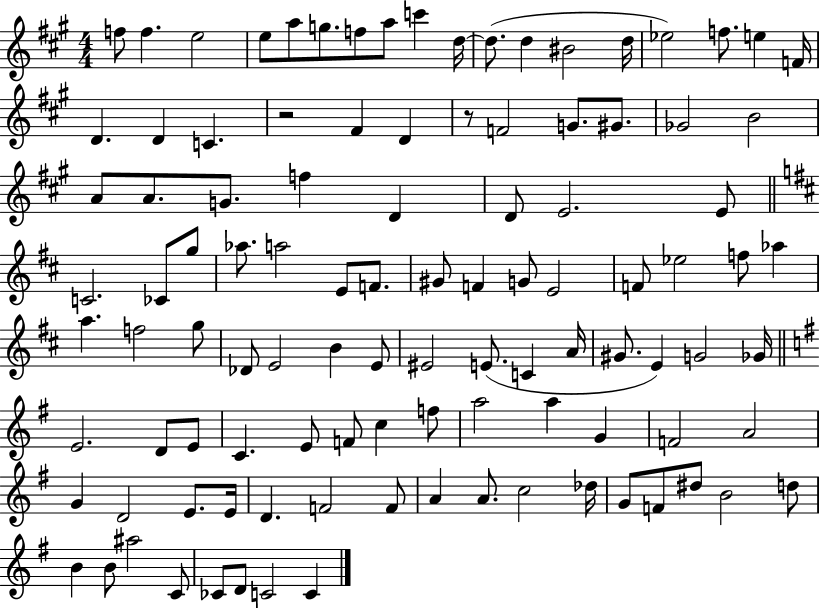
F5/e F5/q. E5/h E5/e A5/e G5/e. F5/e A5/e C6/q D5/s D5/e. D5/q B#4/h D5/s Eb5/h F5/e. E5/q F4/s D4/q. D4/q C4/q. R/h F#4/q D4/q R/e F4/h G4/e. G#4/e. Gb4/h B4/h A4/e A4/e. G4/e. F5/q D4/q D4/e E4/h. E4/e C4/h. Cb4/e G5/e Ab5/e. A5/h E4/e F4/e. G#4/e F4/q G4/e E4/h F4/e Eb5/h F5/e Ab5/q A5/q. F5/h G5/e Db4/e E4/h B4/q E4/e E#4/h E4/e. C4/q A4/s G#4/e. E4/q G4/h Gb4/s E4/h. D4/e E4/e C4/q. E4/e F4/e C5/q F5/e A5/h A5/q G4/q F4/h A4/h G4/q D4/h E4/e. E4/s D4/q. F4/h F4/e A4/q A4/e. C5/h Db5/s G4/e F4/e D#5/e B4/h D5/e B4/q B4/e A#5/h C4/e Cb4/e D4/e C4/h C4/q